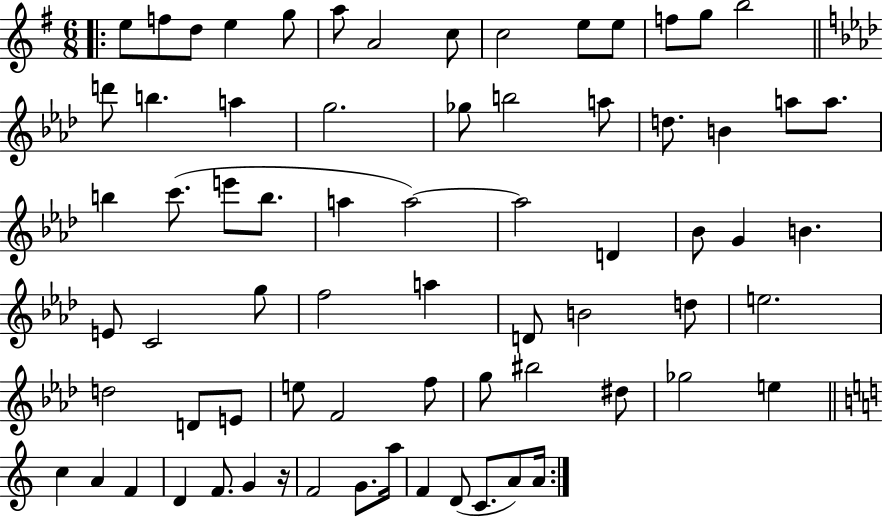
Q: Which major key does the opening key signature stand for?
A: G major